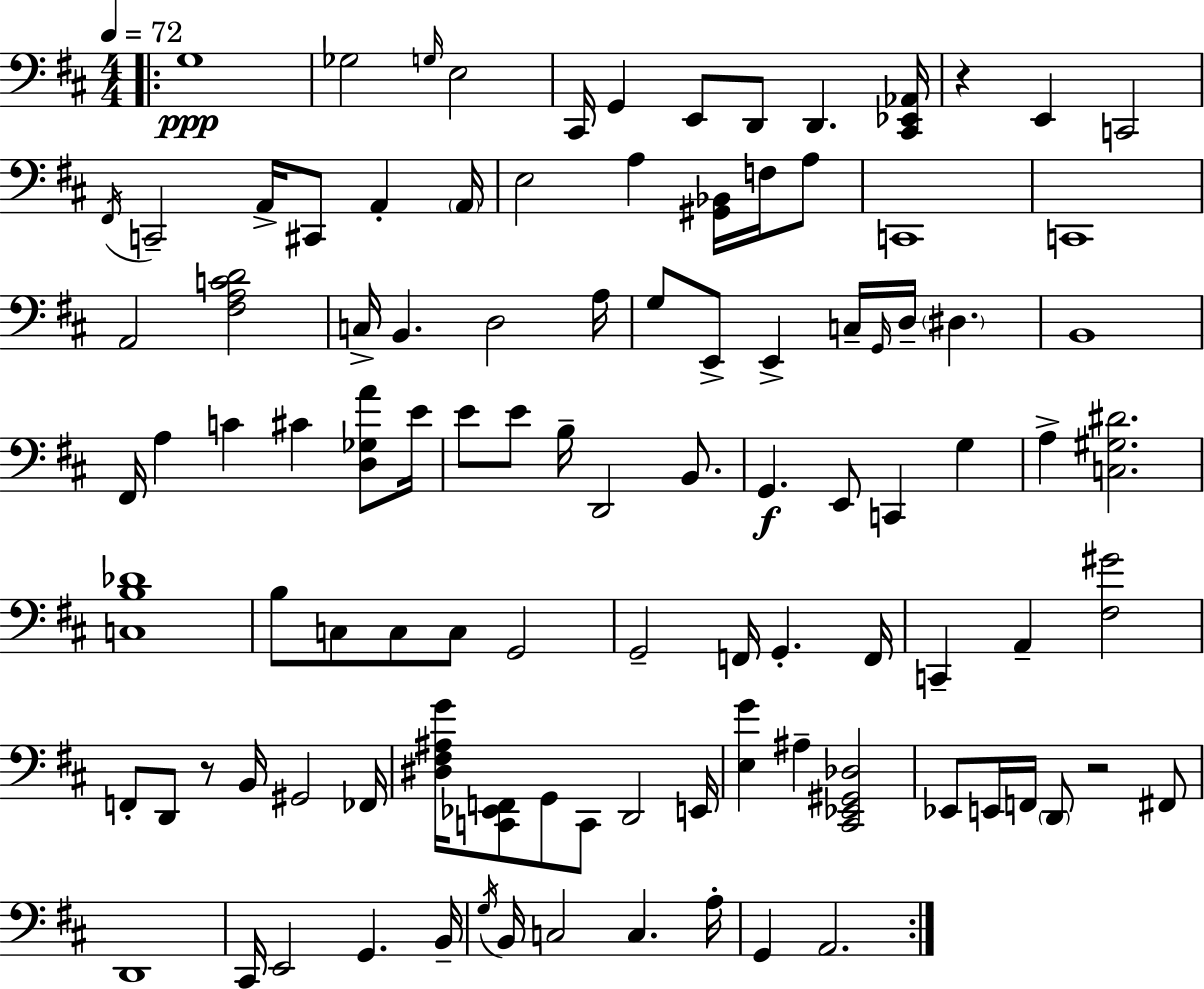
G3/w Gb3/h {G3/s} E3/h C#2/s G2/q E2/e D2/e D2/q. [C#2,Eb2,Ab2]/s R/q E2/q C2/h {F#2/s} C2/h A2/s C#2/e A2/q A2/s E3/h A3/q [G#2,Bb2]/s F3/s A3/e C2/w C2/w A2/h [F#3,A3,C4,D4]/h C3/s B2/q. D3/h A3/s G3/e E2/e E2/q C3/s {G2/s} D3/s D#3/q. B2/w F#2/s A3/q C4/q C#4/q [D3,Gb3,A4]/e E4/s E4/e E4/e B3/s D2/h B2/e. G2/q. E2/e C2/q G3/q A3/q [C3,G#3,D#4]/h. [C3,B3,Db4]/w B3/e C3/e C3/e C3/e G2/h G2/h F2/s G2/q. F2/s C2/q A2/q [F#3,G#4]/h F2/e D2/e R/e B2/s G#2/h Fb2/s [D#3,F#3,A#3,G4]/s [C2,Eb2,F2]/e G2/e C2/e D2/h E2/s [E3,G4]/q A#3/q [C#2,Eb2,G#2,Db3]/h Eb2/e E2/s F2/s D2/e R/h F#2/e D2/w C#2/s E2/h G2/q. B2/s {G3/s} B2/s C3/h C3/q. A3/s G2/q A2/h.